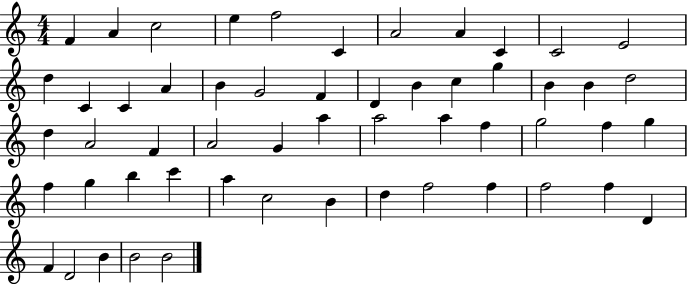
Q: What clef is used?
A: treble